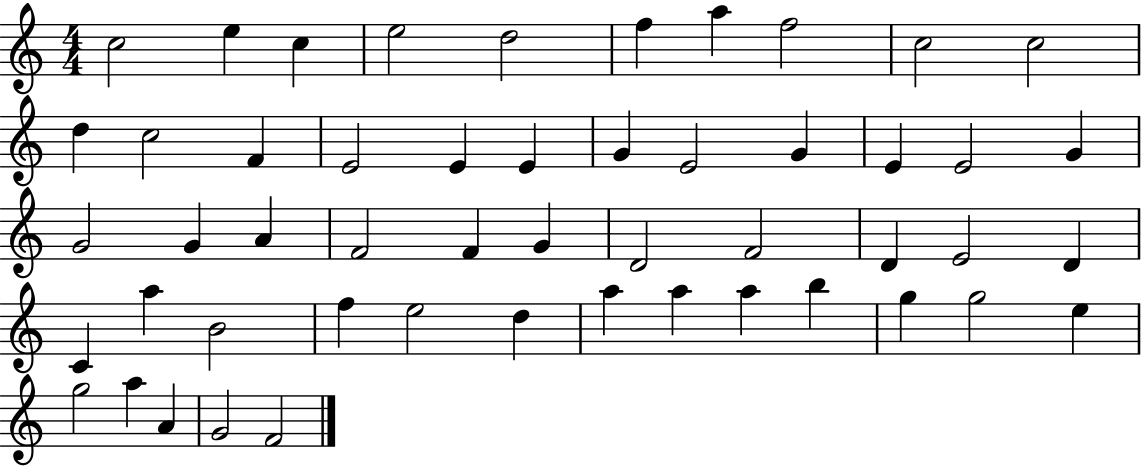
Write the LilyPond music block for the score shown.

{
  \clef treble
  \numericTimeSignature
  \time 4/4
  \key c \major
  c''2 e''4 c''4 | e''2 d''2 | f''4 a''4 f''2 | c''2 c''2 | \break d''4 c''2 f'4 | e'2 e'4 e'4 | g'4 e'2 g'4 | e'4 e'2 g'4 | \break g'2 g'4 a'4 | f'2 f'4 g'4 | d'2 f'2 | d'4 e'2 d'4 | \break c'4 a''4 b'2 | f''4 e''2 d''4 | a''4 a''4 a''4 b''4 | g''4 g''2 e''4 | \break g''2 a''4 a'4 | g'2 f'2 | \bar "|."
}